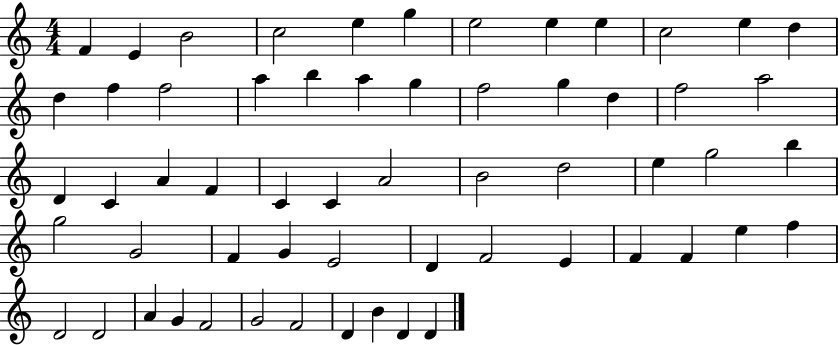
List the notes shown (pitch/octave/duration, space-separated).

F4/q E4/q B4/h C5/h E5/q G5/q E5/h E5/q E5/q C5/h E5/q D5/q D5/q F5/q F5/h A5/q B5/q A5/q G5/q F5/h G5/q D5/q F5/h A5/h D4/q C4/q A4/q F4/q C4/q C4/q A4/h B4/h D5/h E5/q G5/h B5/q G5/h G4/h F4/q G4/q E4/h D4/q F4/h E4/q F4/q F4/q E5/q F5/q D4/h D4/h A4/q G4/q F4/h G4/h F4/h D4/q B4/q D4/q D4/q